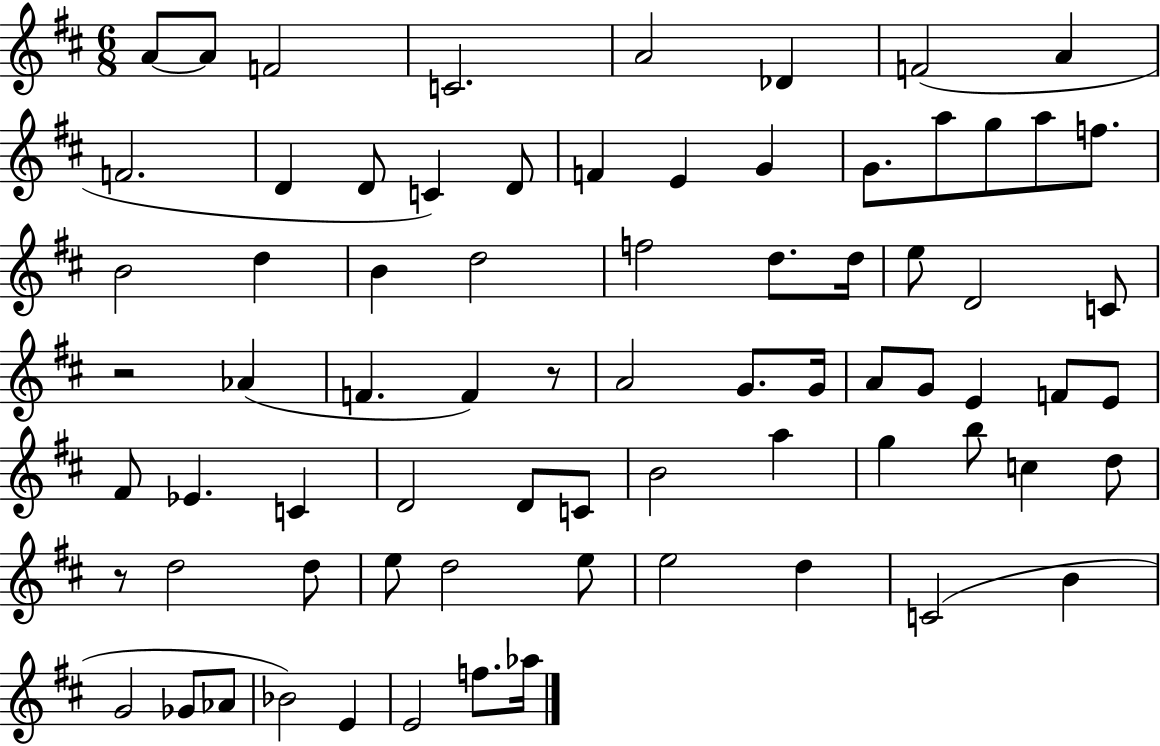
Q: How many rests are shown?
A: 3